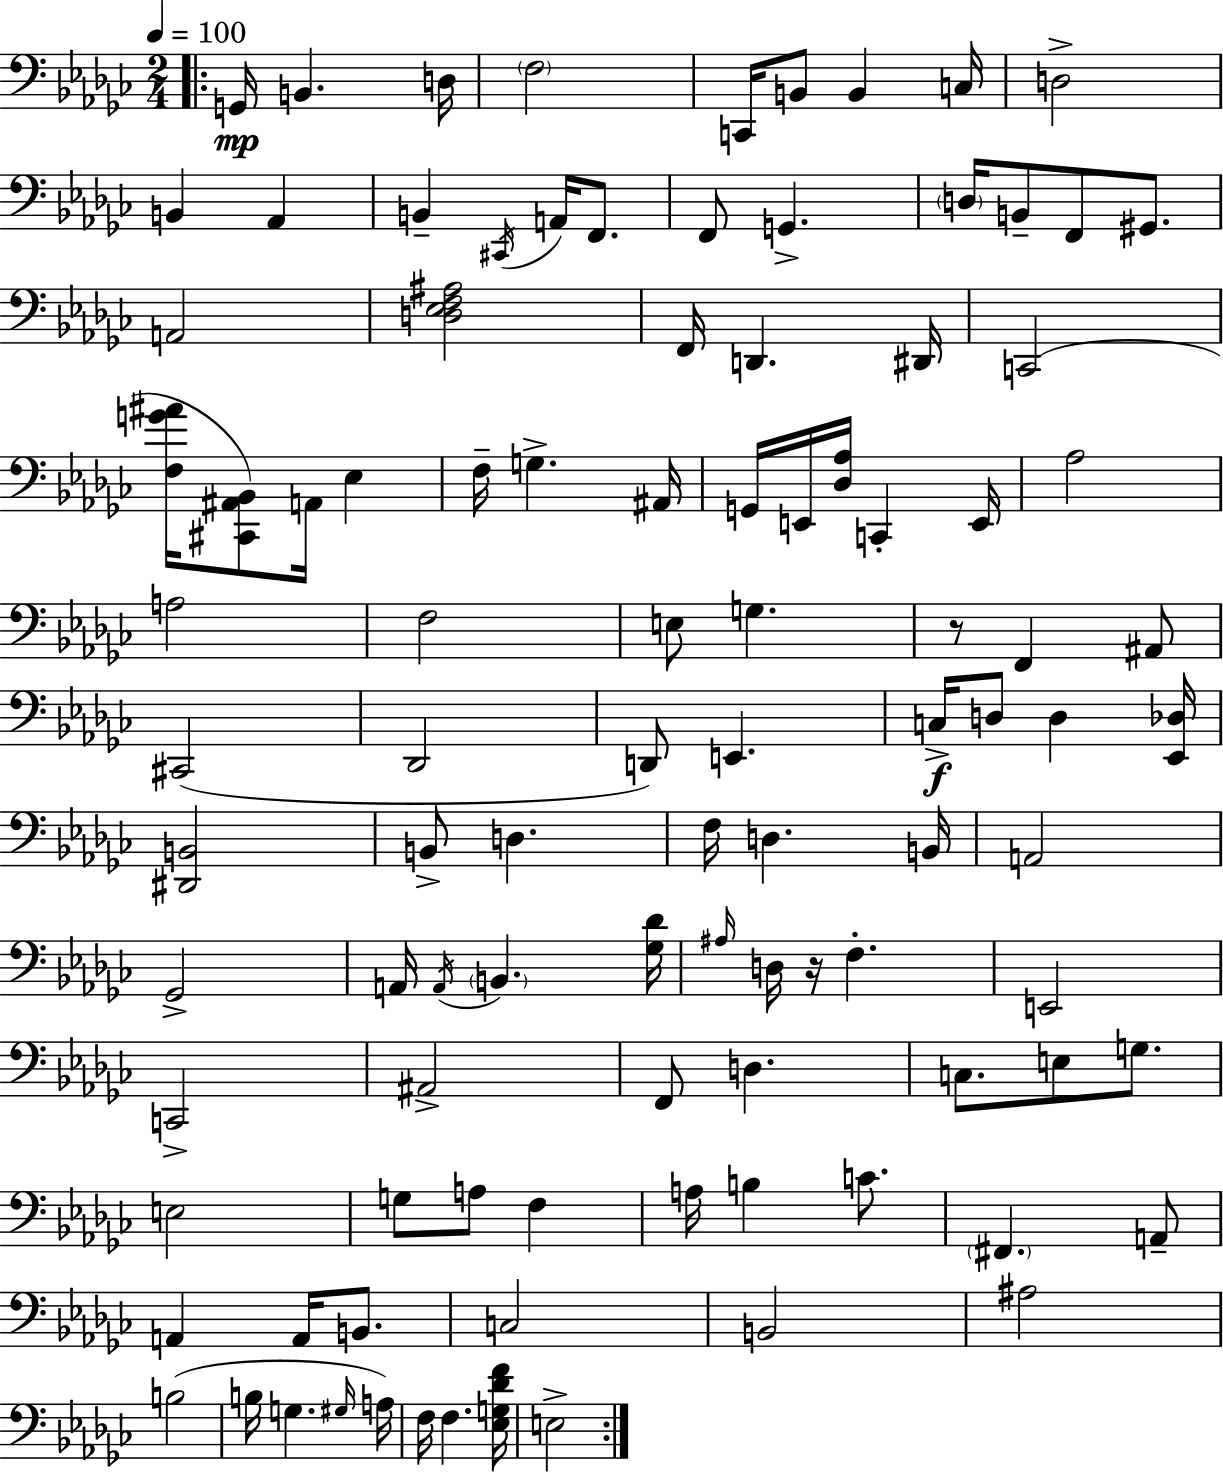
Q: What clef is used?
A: bass